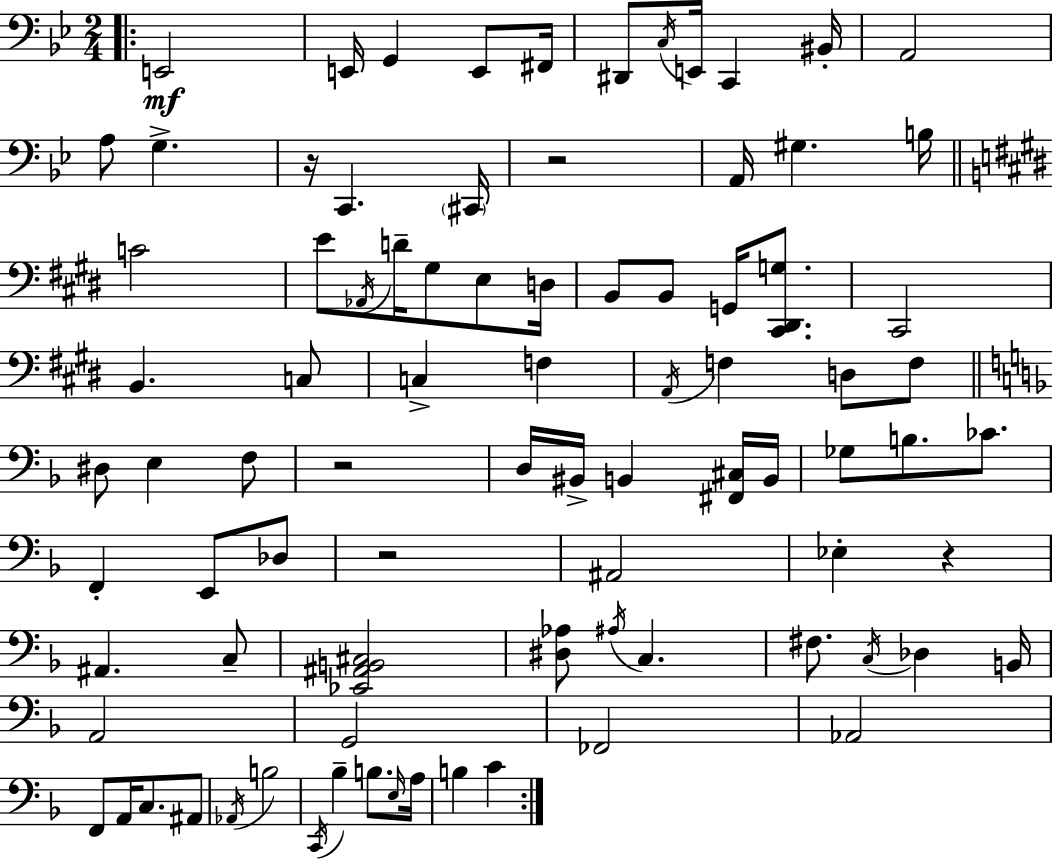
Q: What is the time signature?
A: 2/4